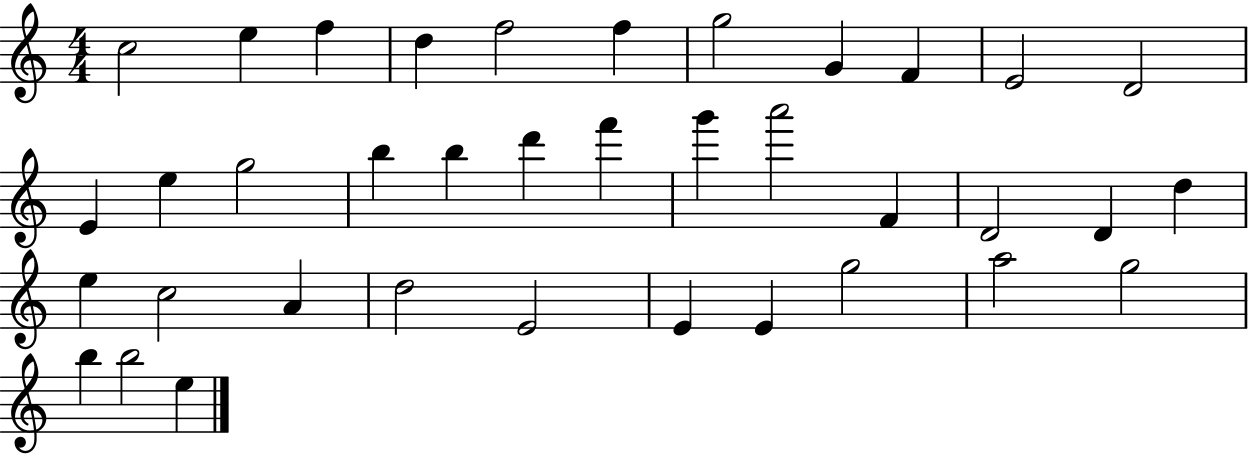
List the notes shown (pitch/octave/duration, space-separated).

C5/h E5/q F5/q D5/q F5/h F5/q G5/h G4/q F4/q E4/h D4/h E4/q E5/q G5/h B5/q B5/q D6/q F6/q G6/q A6/h F4/q D4/h D4/q D5/q E5/q C5/h A4/q D5/h E4/h E4/q E4/q G5/h A5/h G5/h B5/q B5/h E5/q